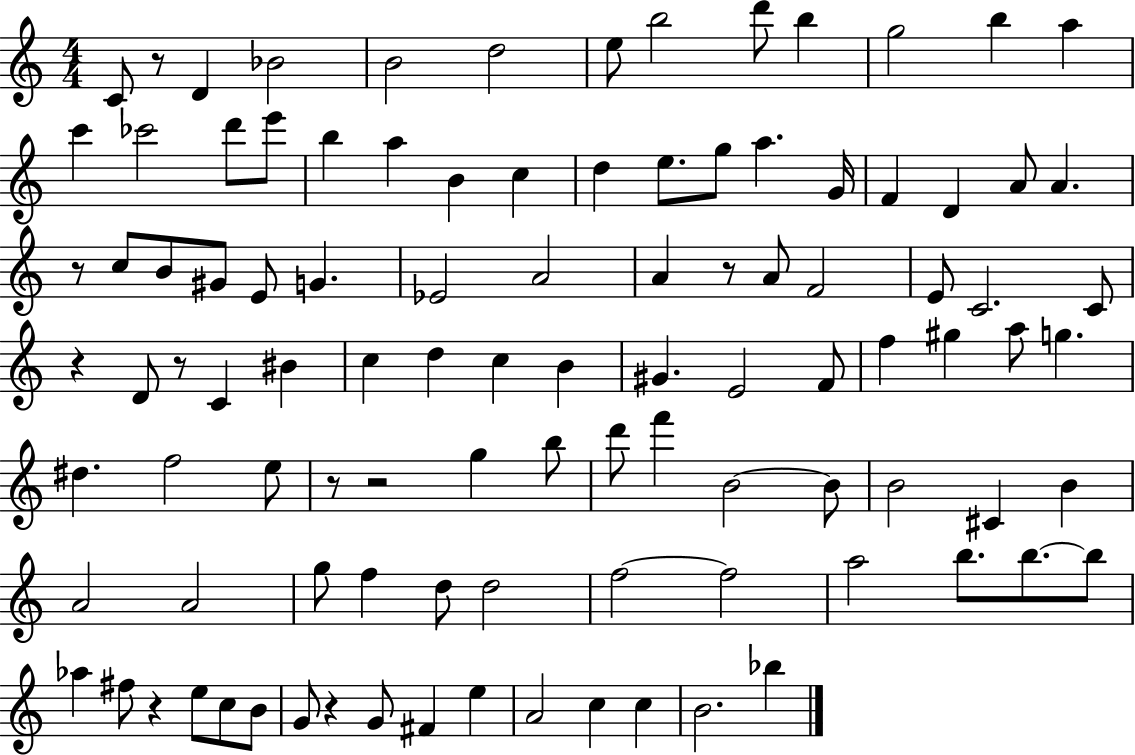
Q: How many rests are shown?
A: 9